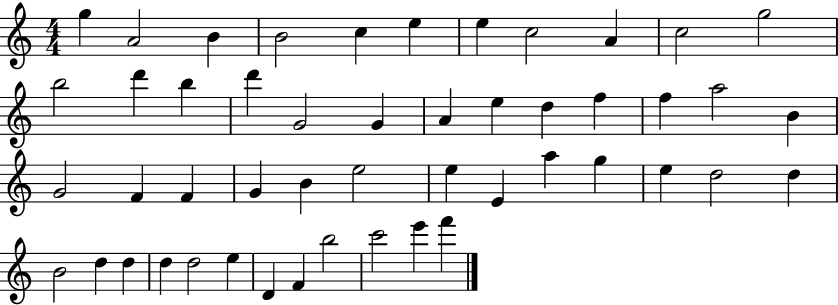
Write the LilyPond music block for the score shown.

{
  \clef treble
  \numericTimeSignature
  \time 4/4
  \key c \major
  g''4 a'2 b'4 | b'2 c''4 e''4 | e''4 c''2 a'4 | c''2 g''2 | \break b''2 d'''4 b''4 | d'''4 g'2 g'4 | a'4 e''4 d''4 f''4 | f''4 a''2 b'4 | \break g'2 f'4 f'4 | g'4 b'4 e''2 | e''4 e'4 a''4 g''4 | e''4 d''2 d''4 | \break b'2 d''4 d''4 | d''4 d''2 e''4 | d'4 f'4 b''2 | c'''2 e'''4 f'''4 | \break \bar "|."
}